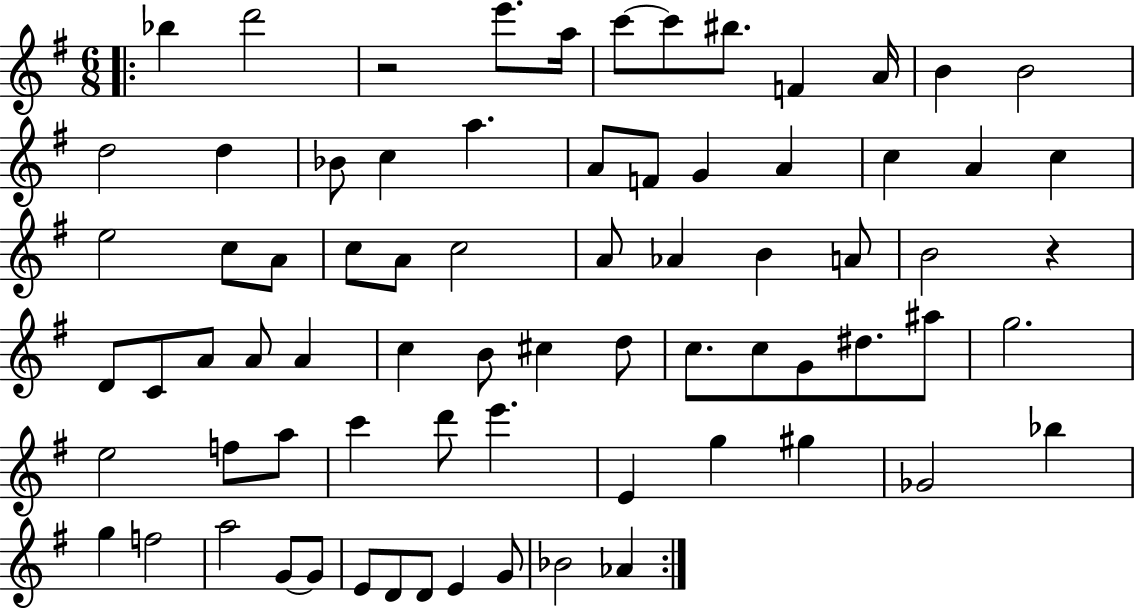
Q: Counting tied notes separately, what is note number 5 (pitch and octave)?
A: C6